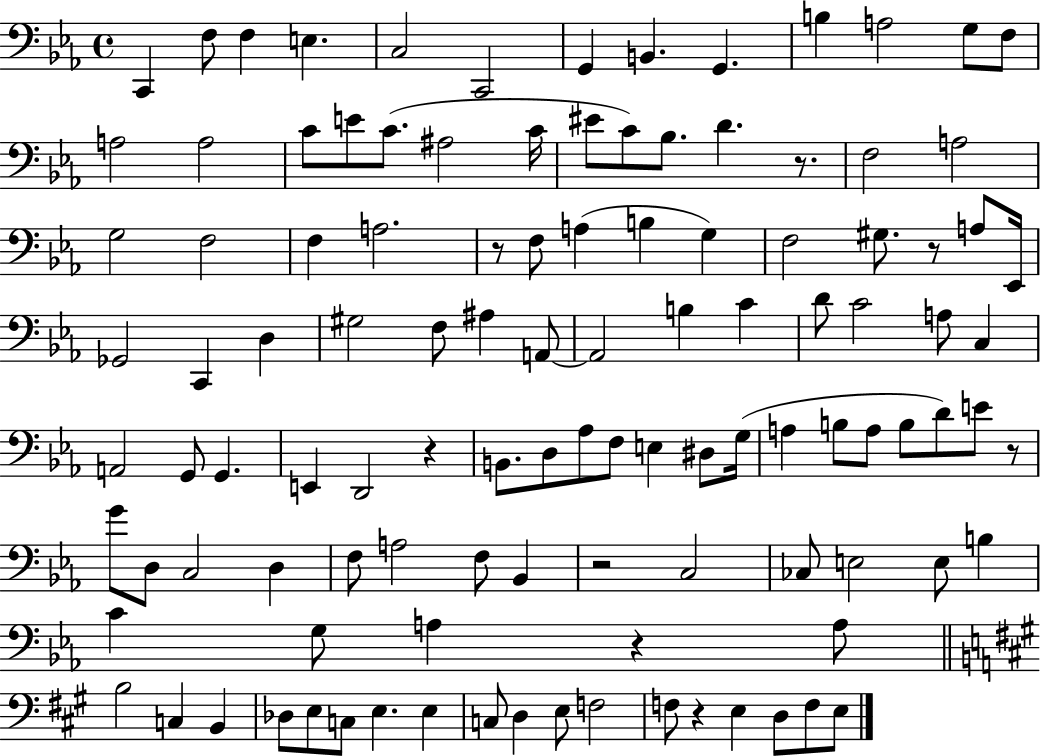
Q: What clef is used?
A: bass